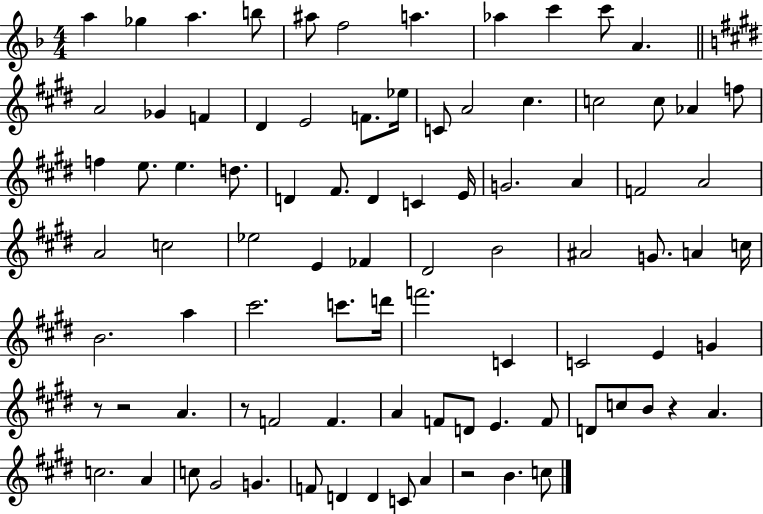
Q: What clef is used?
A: treble